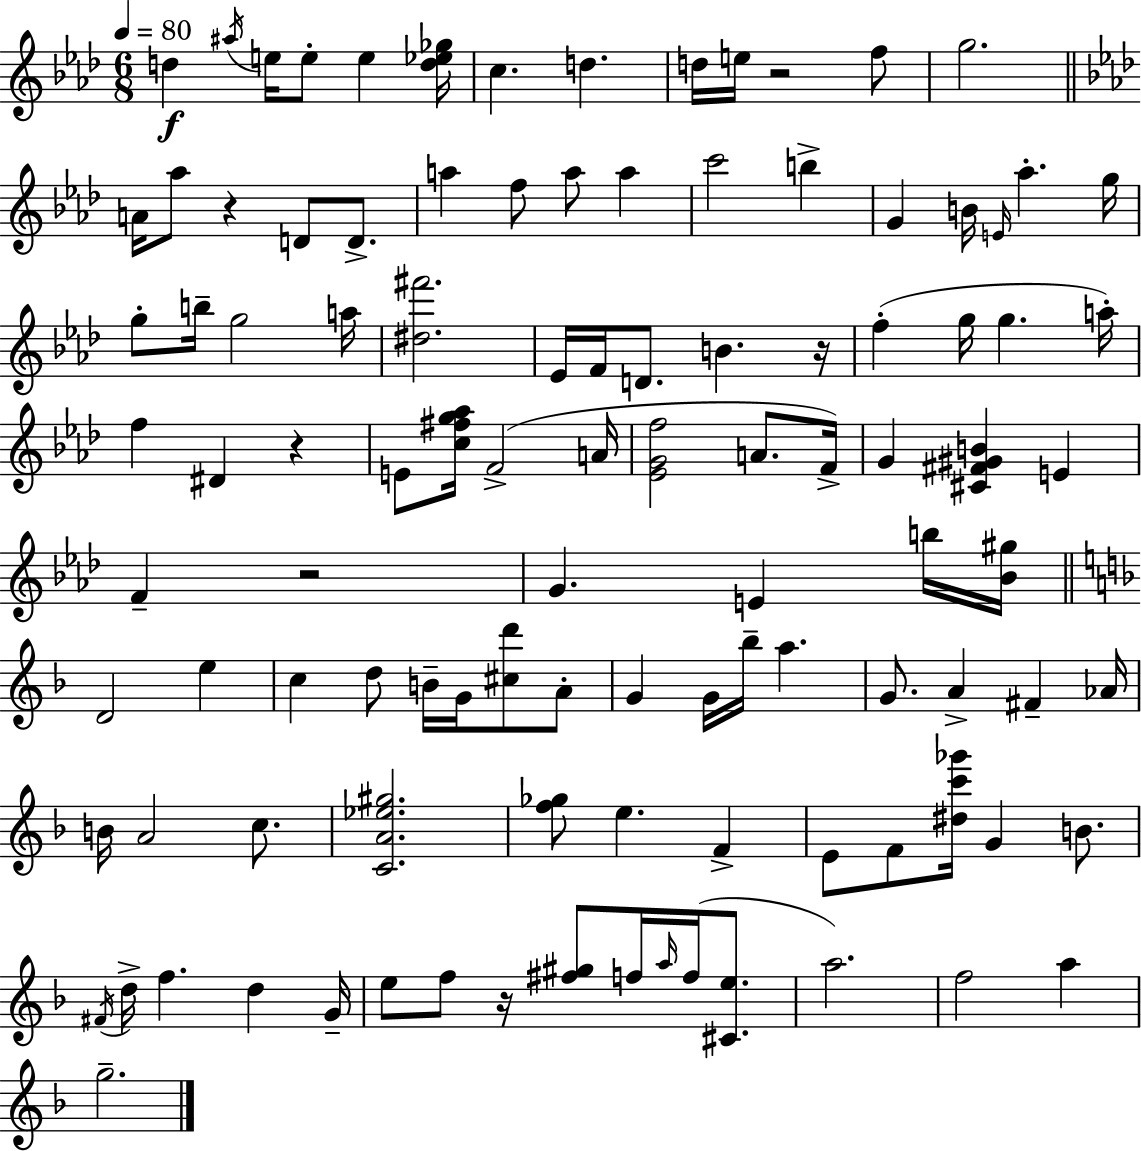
X:1
T:
M:6/8
L:1/8
Q:1/4=80
K:Fm
!f!=d2 {/^a/2} =e/2 .=e =e2 [=d_e_g]/2 | c3 =d3 | =d/2 =e/2 z4 f | g6 ||
K:Ab
=A/2 _a z2 =D !accent!=D3/2 | =a2 f =a =a2 | c'4 !accent!=b2 | G2 =B/2 {=E/2} .a3 g/2 |
.g !tenuto!=b/2 g4 =a/2 | [^d^f']6 | E/2 F/2 =D3/2 =B3 z/2 | (.f2 g/2 g3 .=a/2) |
f2 ^D2 z2 | =E [c^fga]/2 (!accent!=F4 =A/2 | [EGf]4 =A3/2 !accent!F/2) | G2 [^C^F^G=B]2 =E2 |
!tenuto!F2 z4 | G3 =E2 =b/2 [_B^g]/2 ||
K:F
D4 e2 | c2 d !tenuto!=B/2 G/2 [^cd'] .A | G2 G/2 !tenuto!b/2 a3 | G3/2 !accent!A2 !tenuto!^F2 _A/2 |
=B/2 A4 c3/2 | [CA_e^g]6 | [f_g] e3 !accent!F2 | E F [^dc'_g']/2 =G2 =B3/2 |
{/^F/2} !accent!d/2 =f3 d2 !tenuto!G/2 | e f z/2 [^f^g] =f/2 {a/2} (=f/2 [^Ce]3/2 | a6) | f4 a2 |
!tenuto!g6 |]